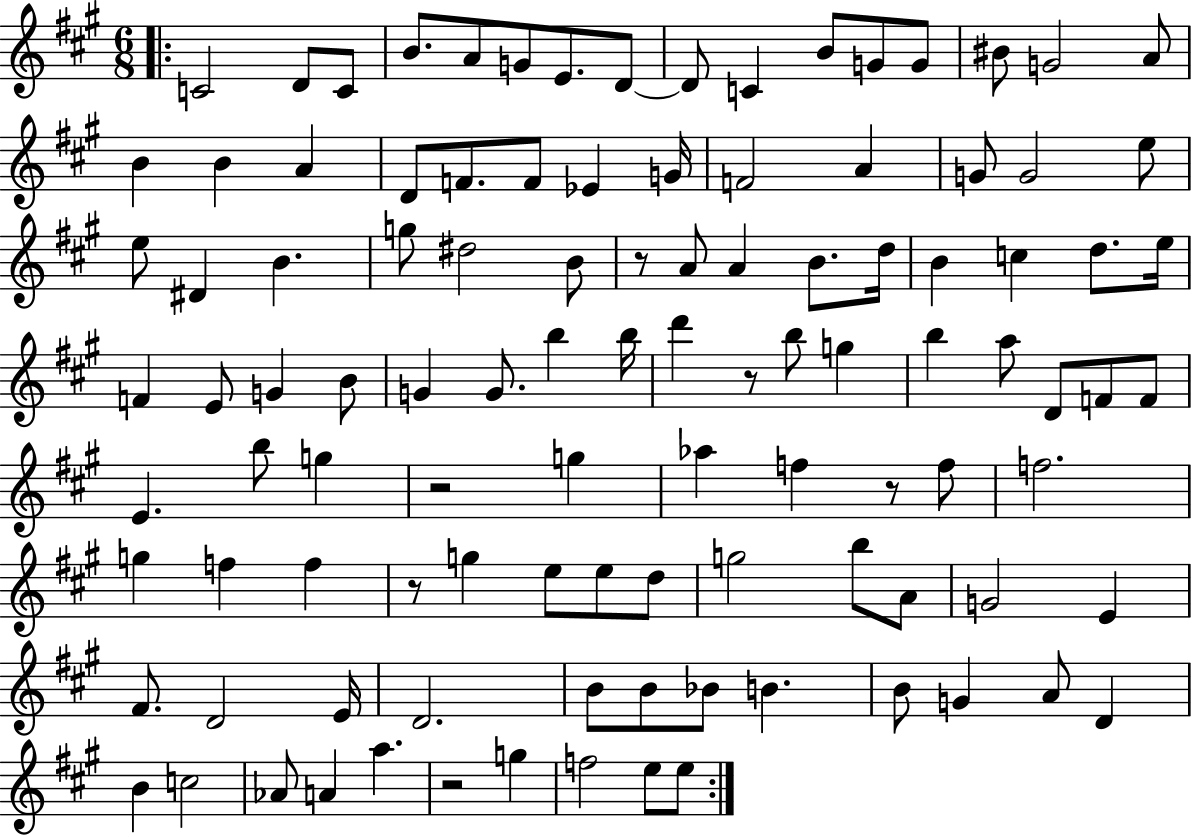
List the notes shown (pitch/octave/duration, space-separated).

C4/h D4/e C4/e B4/e. A4/e G4/e E4/e. D4/e D4/e C4/q B4/e G4/e G4/e B#4/e G4/h A4/e B4/q B4/q A4/q D4/e F4/e. F4/e Eb4/q G4/s F4/h A4/q G4/e G4/h E5/e E5/e D#4/q B4/q. G5/e D#5/h B4/e R/e A4/e A4/q B4/e. D5/s B4/q C5/q D5/e. E5/s F4/q E4/e G4/q B4/e G4/q G4/e. B5/q B5/s D6/q R/e B5/e G5/q B5/q A5/e D4/e F4/e F4/e E4/q. B5/e G5/q R/h G5/q Ab5/q F5/q R/e F5/e F5/h. G5/q F5/q F5/q R/e G5/q E5/e E5/e D5/e G5/h B5/e A4/e G4/h E4/q F#4/e. D4/h E4/s D4/h. B4/e B4/e Bb4/e B4/q. B4/e G4/q A4/e D4/q B4/q C5/h Ab4/e A4/q A5/q. R/h G5/q F5/h E5/e E5/e